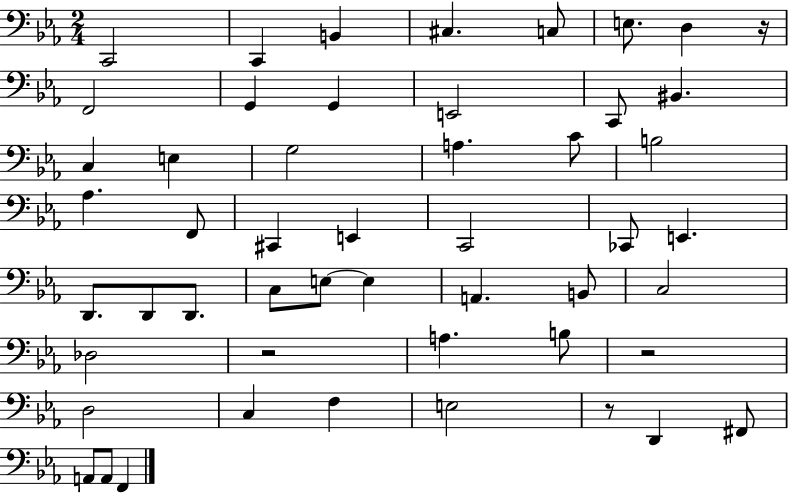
{
  \clef bass
  \numericTimeSignature
  \time 2/4
  \key ees \major
  c,2 | c,4 b,4 | cis4. c8 | e8. d4 r16 | \break f,2 | g,4 g,4 | e,2 | c,8 bis,4. | \break c4 e4 | g2 | a4. c'8 | b2 | \break aes4. f,8 | cis,4 e,4 | c,2 | ces,8 e,4. | \break d,8. d,8 d,8. | c8 e8~ e4 | a,4. b,8 | c2 | \break des2 | r2 | a4. b8 | r2 | \break d2 | c4 f4 | e2 | r8 d,4 fis,8 | \break a,8 a,8 f,4 | \bar "|."
}